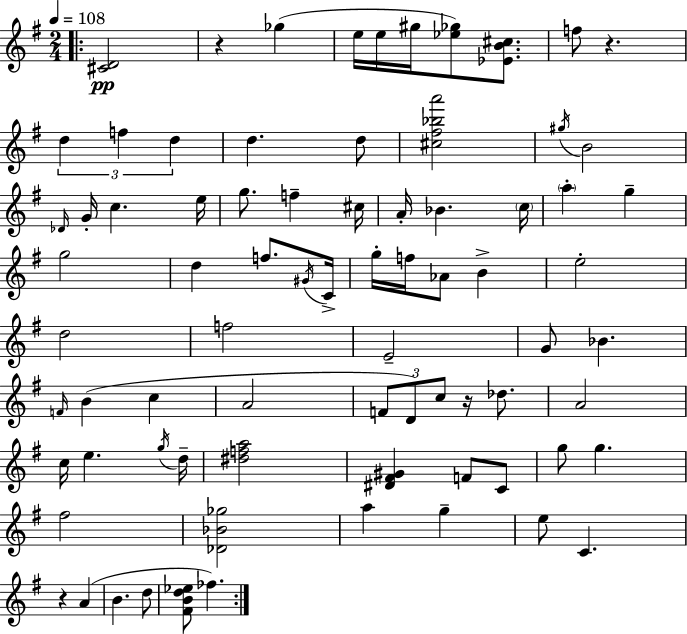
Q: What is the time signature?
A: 2/4